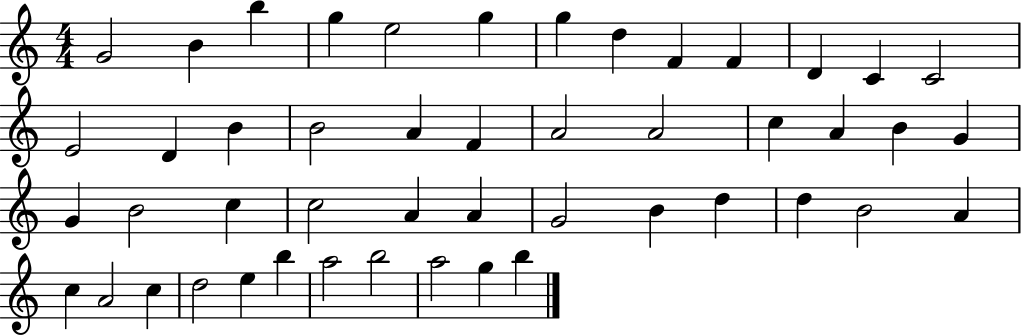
G4/h B4/q B5/q G5/q E5/h G5/q G5/q D5/q F4/q F4/q D4/q C4/q C4/h E4/h D4/q B4/q B4/h A4/q F4/q A4/h A4/h C5/q A4/q B4/q G4/q G4/q B4/h C5/q C5/h A4/q A4/q G4/h B4/q D5/q D5/q B4/h A4/q C5/q A4/h C5/q D5/h E5/q B5/q A5/h B5/h A5/h G5/q B5/q